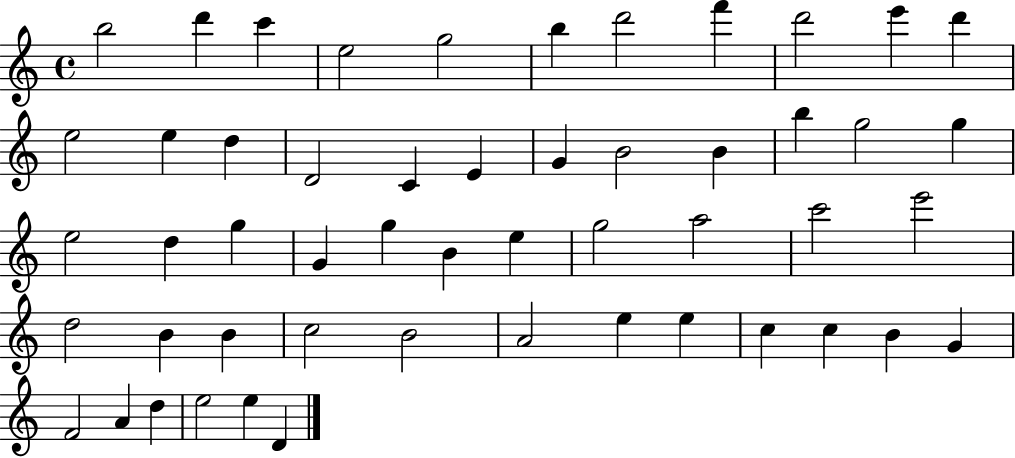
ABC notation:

X:1
T:
M:C
L:1/8
K:C
b4 d'2 c'2 | e4 g4 | b2 d'4 f'2 | d'4 e'2 d'2 |
e4 e2 d2 | D4 C2 E2 | G2 B4 B2 | b2 g4 g2 |
e4 d2 g2 | G2 g2 B2 e2 | g4 a4 | c'4 e'4 |
d4 B2 B2 | c4 B4 | A4 e2 e2 | c2 c2 B2 G2 |
F4 A2 d2 | e4 e2 D2 |]